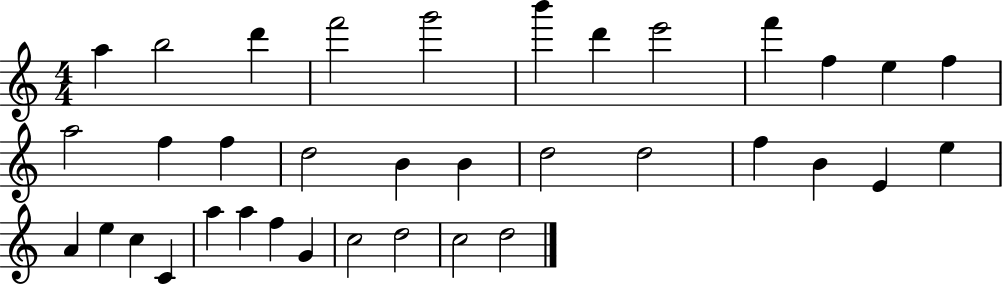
{
  \clef treble
  \numericTimeSignature
  \time 4/4
  \key c \major
  a''4 b''2 d'''4 | f'''2 g'''2 | b'''4 d'''4 e'''2 | f'''4 f''4 e''4 f''4 | \break a''2 f''4 f''4 | d''2 b'4 b'4 | d''2 d''2 | f''4 b'4 e'4 e''4 | \break a'4 e''4 c''4 c'4 | a''4 a''4 f''4 g'4 | c''2 d''2 | c''2 d''2 | \break \bar "|."
}